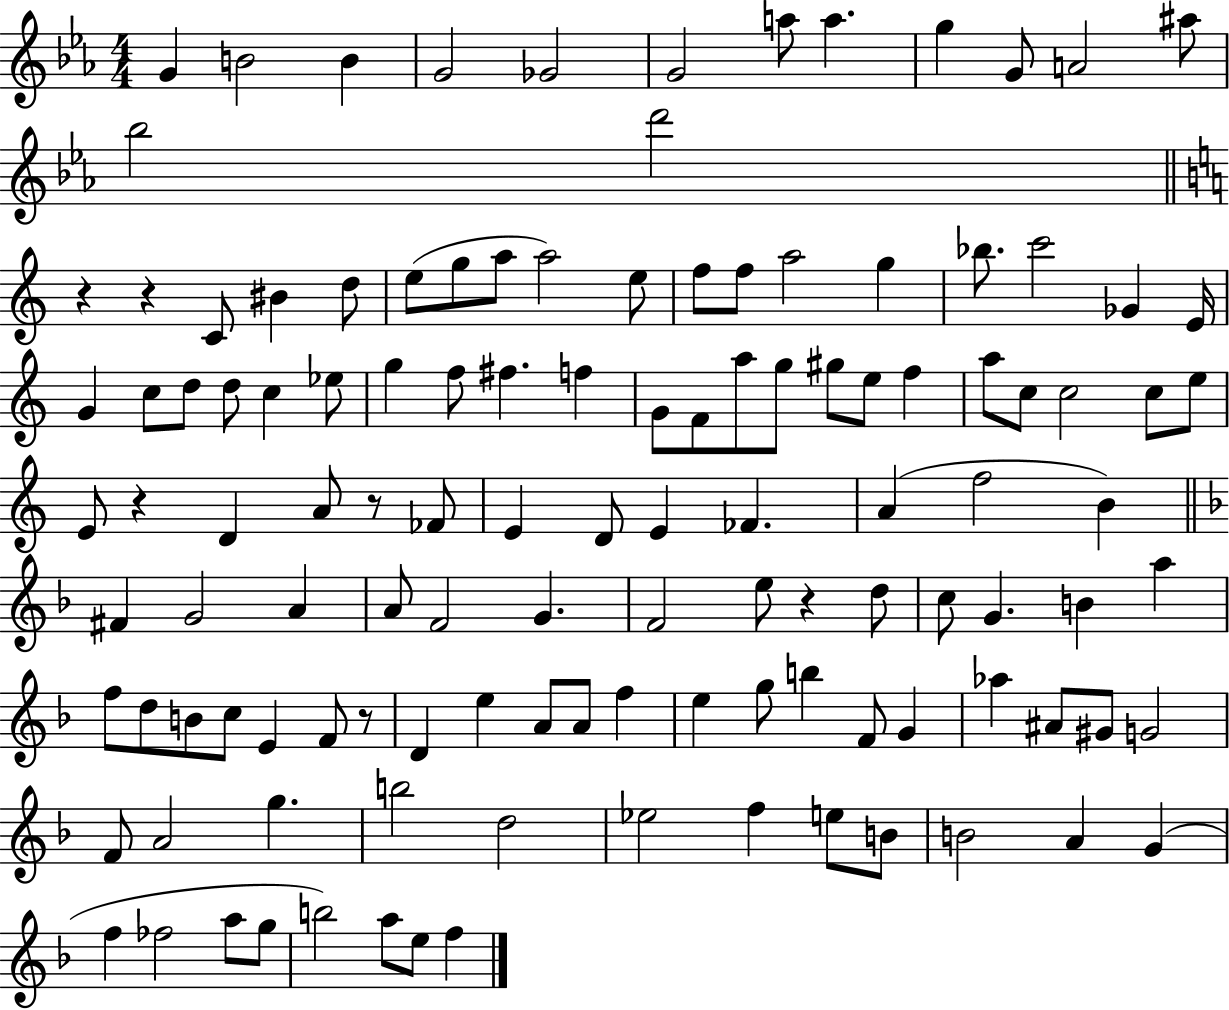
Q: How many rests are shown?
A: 6